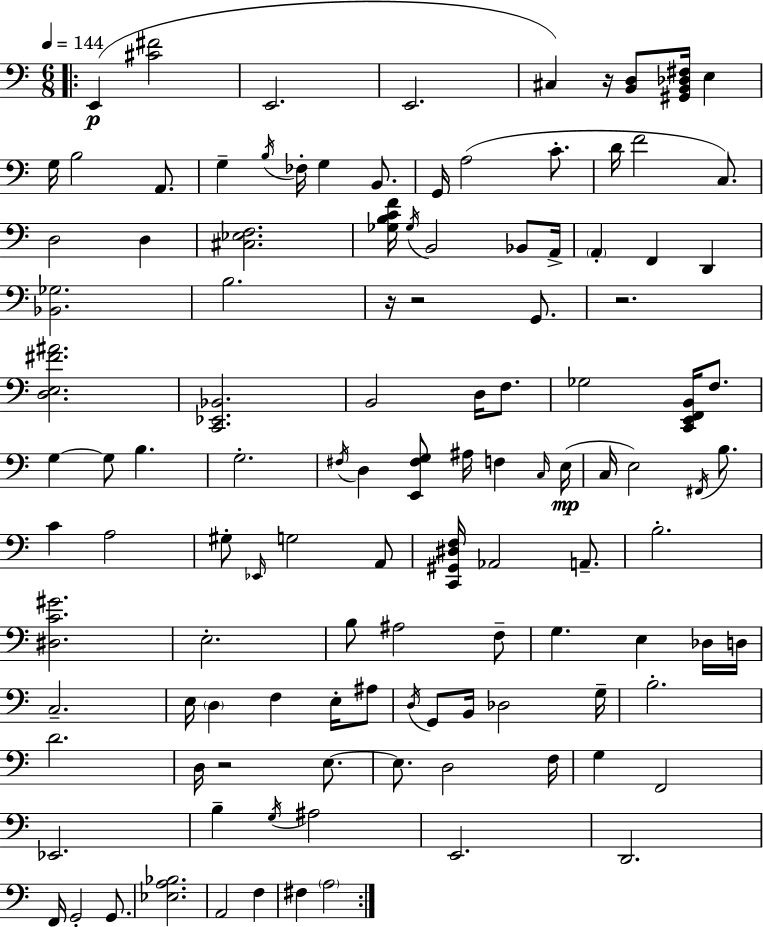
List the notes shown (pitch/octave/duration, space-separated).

E2/q [C#4,F#4]/h E2/h. E2/h. C#3/q R/s [B2,D3]/e [G#2,B2,Db3,F#3]/s E3/q G3/s B3/h A2/e. G3/q {B3/s} Fb3/s G3/q B2/e. G2/s A3/h C4/e. D4/s F4/h C3/e. D3/h D3/q [C#3,Eb3,F3]/h. [Gb3,B3,C4,F4]/s {Gb3/s} B2/h Bb2/e A2/s A2/q F2/q D2/q [Bb2,Gb3]/h. B3/h. R/s R/h G2/e. R/h. [D3,E3,F#4,A#4]/h. [C2,Eb2,Bb2]/h. B2/h D3/s F3/e. Gb3/h [C2,E2,F2,B2]/s F3/e. G3/q G3/e B3/q. G3/h. {F#3/s} D3/q [E2,F#3,G3]/e A#3/s F3/q {C3/s} E3/s C3/s E3/h {F#2/s} B3/e. C4/q A3/h G#3/e {Eb2/s} G3/h A2/e [C2,G#2,D#3,F3]/s Ab2/h A2/e. B3/h. [D#3,C4,G#4]/h. E3/h. B3/e A#3/h F3/e G3/q. E3/q Db3/s D3/s C3/h. E3/s D3/q F3/q E3/s A#3/e {D3/s} G2/e B2/s Db3/h G3/s B3/h. D4/h. D3/s R/h E3/e. E3/e. D3/h F3/s G3/q F2/h Eb2/h. B3/q {G3/s} A#3/h E2/h. D2/h. F2/s G2/h G2/e. [Eb3,A3,Bb3]/h. A2/h F3/q F#3/q A3/h